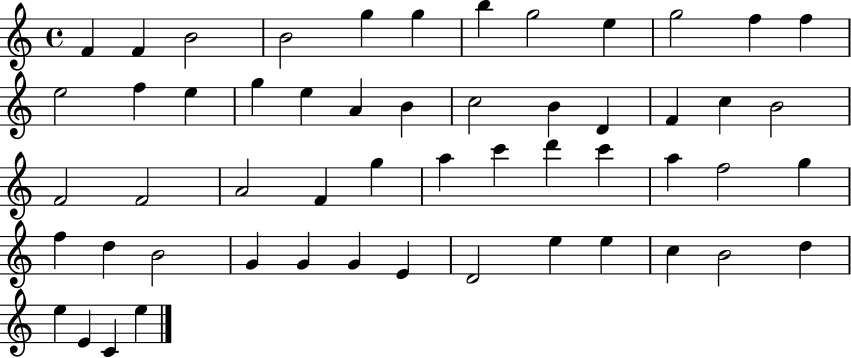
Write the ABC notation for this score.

X:1
T:
M:C
L:1/8
K:C
F2 F2 B4 | B4 g2 g2 | b2 g4 e2 | g4 f2 f2 |
e4 f2 e2 | g2 e2 A2 B2 | c4 B2 D2 | F2 c2 B4 |
F4 F4 | A4 F2 g2 | a2 c'2 d'2 c'2 | a2 f4 g2 |
f2 d2 B4 | G2 G2 G2 E2 | D4 e2 e2 | c2 B4 d2 |
e2 E2 C2 e2 |]